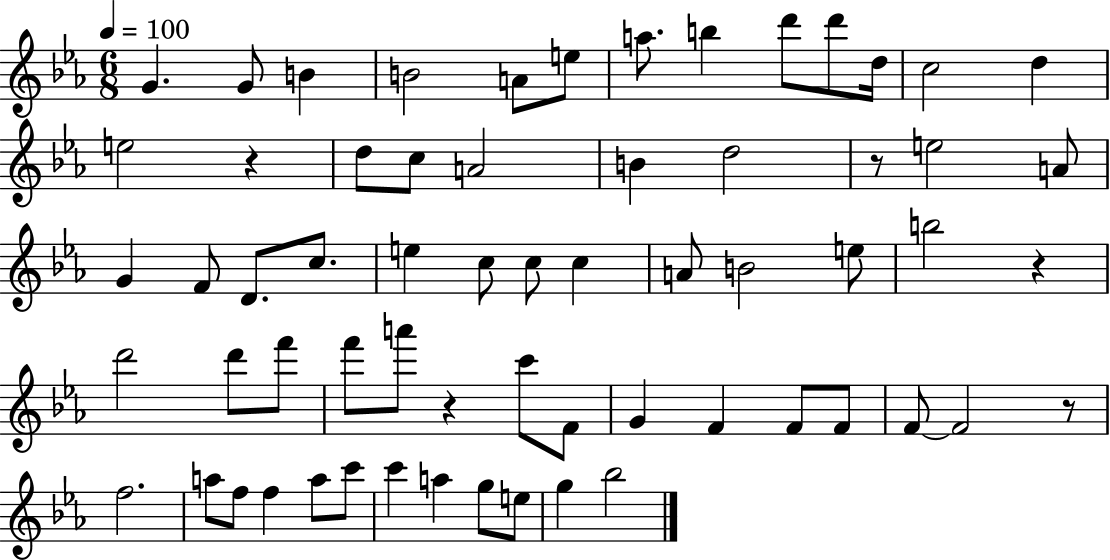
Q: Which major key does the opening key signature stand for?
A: Eb major